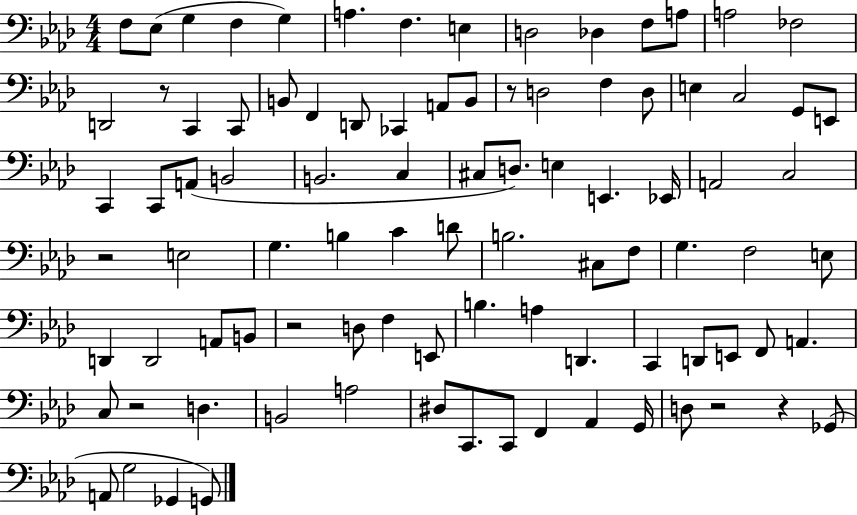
{
  \clef bass
  \numericTimeSignature
  \time 4/4
  \key aes \major
  f8 ees8( g4 f4 g4) | a4. f4. e4 | d2 des4 f8 a8 | a2 fes2 | \break d,2 r8 c,4 c,8 | b,8 f,4 d,8 ces,4 a,8 b,8 | r8 d2 f4 d8 | e4 c2 g,8 e,8 | \break c,4 c,8 a,8( b,2 | b,2. c4 | cis8 d8.) e4 e,4. ees,16 | a,2 c2 | \break r2 e2 | g4. b4 c'4 d'8 | b2. cis8 f8 | g4. f2 e8 | \break d,4 d,2 a,8 b,8 | r2 d8 f4 e,8 | b4. a4 d,4. | c,4 d,8 e,8 f,8 a,4. | \break c8 r2 d4. | b,2 a2 | dis8 c,8. c,8 f,4 aes,4 g,16 | d8 r2 r4 ges,8( | \break a,8 g2 ges,4 g,8) | \bar "|."
}